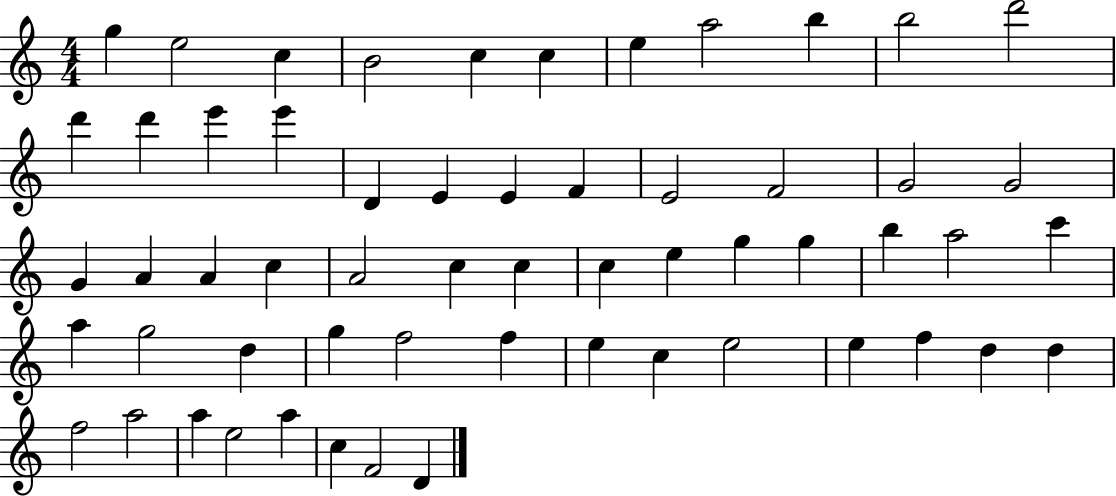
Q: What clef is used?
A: treble